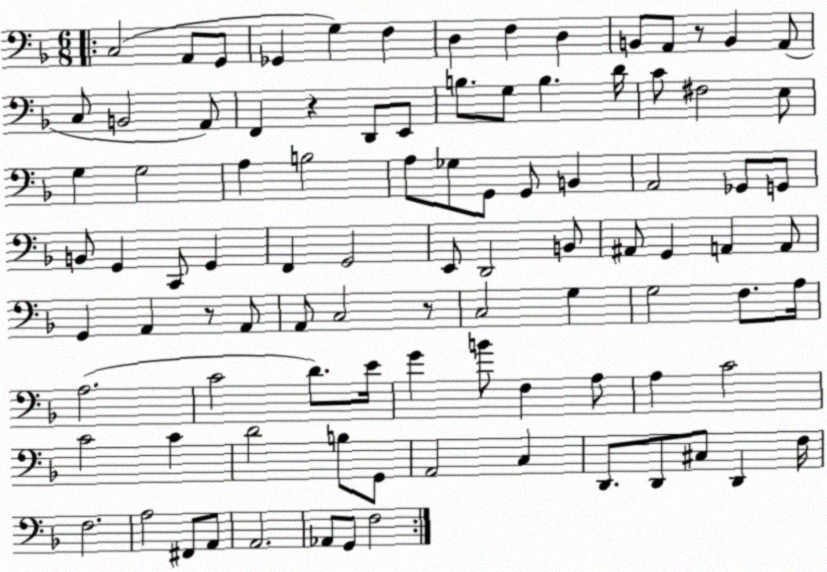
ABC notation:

X:1
T:
M:6/8
L:1/8
K:F clef=bass
|: (C,4 A,, G,, | _G,,2 =G,2) F,2 | D,2 F,2 D,2 | =B,, A,, z =B,,2 (A,, |
C, =B,,4 A,,) | F,,2 z2 D,, E,, | =B,3/2 G, =B,3 D/2 | C ^F,4 E, |
G,2 G,4 | A,2 =B,4 | A, _G, =G,, =G,, =B,,2 | A,,4 _G,, =G,, |
=B,, G,,2 C,, G,,2 | F,,2 G,,4 | E,, D,,4 =B,, | ^A,, G,,2 =A,,2 =A,, |
G,,2 A,,2 z A,, | A,, C,4 z | C,4 G,2 | G,4 F,3/2 A,/2 |
(A,6 | C4 D3/2) E/2 | G2 =B F,2 A, | A,2 C4 |
C4 C2 | D4 =B, G,, | A,,4 C,2 | D,,3/2 D,, ^C, D,,2 F,/2 |
F,6 | A,4 ^F,, A,, | A,,6 | _A,, G,, F,4 :|